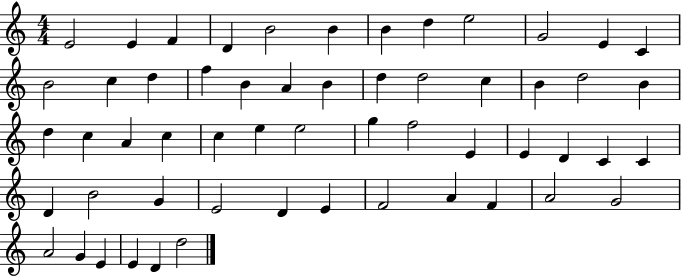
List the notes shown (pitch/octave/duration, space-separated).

E4/h E4/q F4/q D4/q B4/h B4/q B4/q D5/q E5/h G4/h E4/q C4/q B4/h C5/q D5/q F5/q B4/q A4/q B4/q D5/q D5/h C5/q B4/q D5/h B4/q D5/q C5/q A4/q C5/q C5/q E5/q E5/h G5/q F5/h E4/q E4/q D4/q C4/q C4/q D4/q B4/h G4/q E4/h D4/q E4/q F4/h A4/q F4/q A4/h G4/h A4/h G4/q E4/q E4/q D4/q D5/h